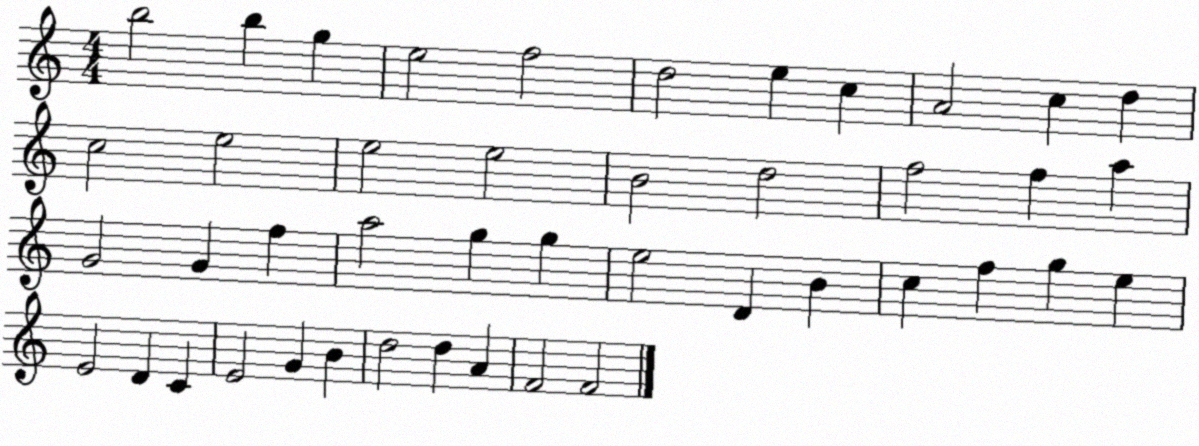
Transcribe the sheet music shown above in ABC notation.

X:1
T:
M:4/4
L:1/8
K:C
b4 b2 g2 | e4 f4 | d4 e2 c2 | A4 c2 d2 |
c4 e4 | e4 e4 | B4 d4 | f4 f2 a2 |
G4 G2 f2 | a4 g2 g2 | e4 D2 B2 | c2 f2 g2 e2 |
E4 D2 C2 | E4 G2 B2 | d4 d2 A2 | F4 F4 |]